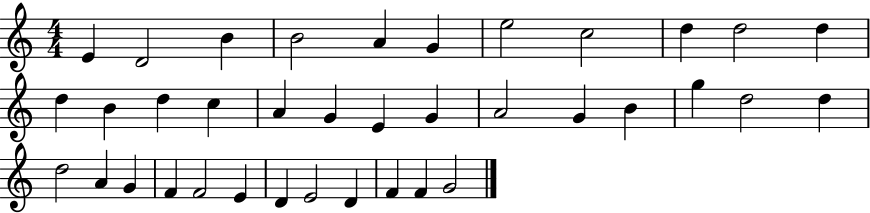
E4/q D4/h B4/q B4/h A4/q G4/q E5/h C5/h D5/q D5/h D5/q D5/q B4/q D5/q C5/q A4/q G4/q E4/q G4/q A4/h G4/q B4/q G5/q D5/h D5/q D5/h A4/q G4/q F4/q F4/h E4/q D4/q E4/h D4/q F4/q F4/q G4/h